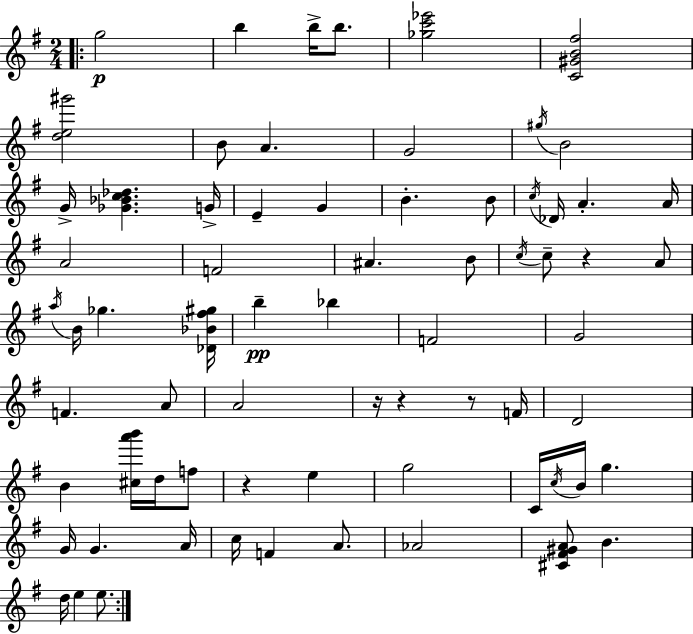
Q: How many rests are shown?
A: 5